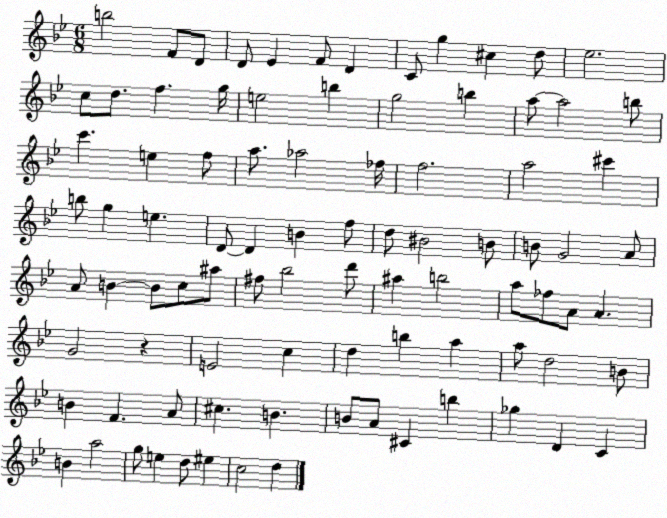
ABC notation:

X:1
T:
M:6/8
L:1/8
K:Bb
=b4 F D | D E2 F D2 | C g2 ^c2 d | e6 |
c d3/2 f3 g/2 | =e4 =b2 | g4 =b2 | a- a4 =b |
c'3 =e2 f | a3/2 _a4 _f/2 | f6 | a4 ^c'2 |
=b g2 =e3 | D- D2 =B2 f | d ^B4 =B | =B G4 A |
A =B2- =B c ^a | ^f b4 d' | ^a2 =b4 | a _f A A3 |
G4 z2 | =E4 c2 | d2 =b2 a2 | a d4 =B |
=B2 F3 A | ^c3 =B3 | =B A ^C2 =b2 | _g2 D2 C2 |
=B2 a4 | g =e2 d ^e2 | c4 d2 |]